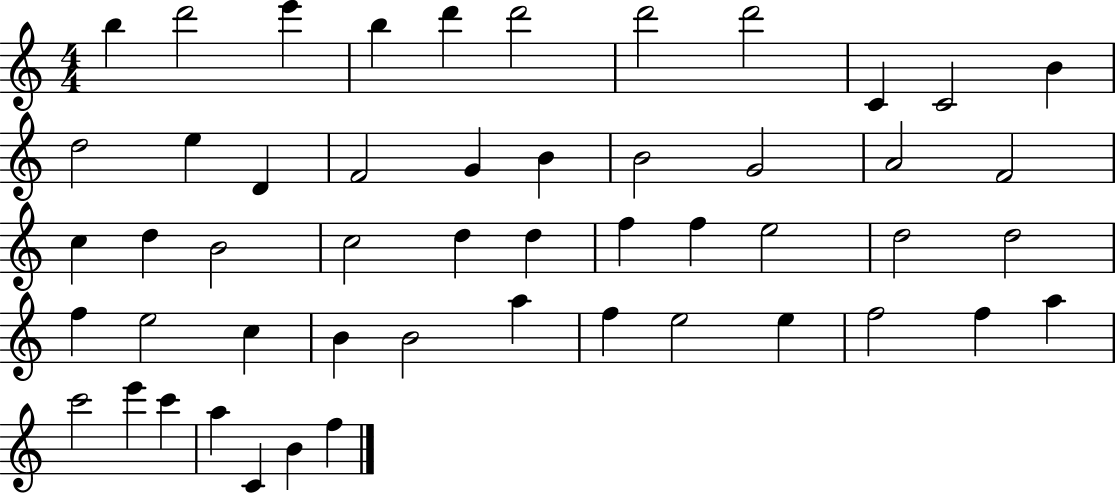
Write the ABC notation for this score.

X:1
T:
M:4/4
L:1/8
K:C
b2 d'4 e'2 | b2 d'2 d'4 | d'4 d'4 | C2 C4 B2 |
d4 e2 D2 | F4 G2 B2 | B4 G4 | A4 F4 |
c2 d2 B4 | c4 d2 d2 | f2 f2 e4 | d4 d4 |
f2 e4 c2 | B2 B4 a2 | f2 e4 e2 | f4 f2 a2 |
c'4 e'2 c'2 | a2 C2 B2 f2 |]